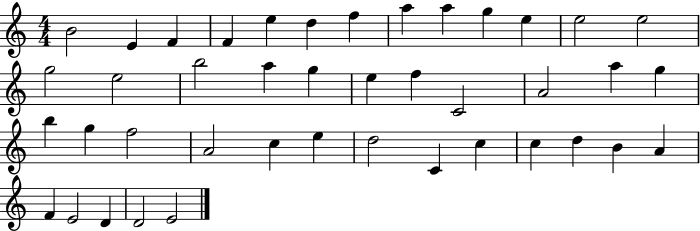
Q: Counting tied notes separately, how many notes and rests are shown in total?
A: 42